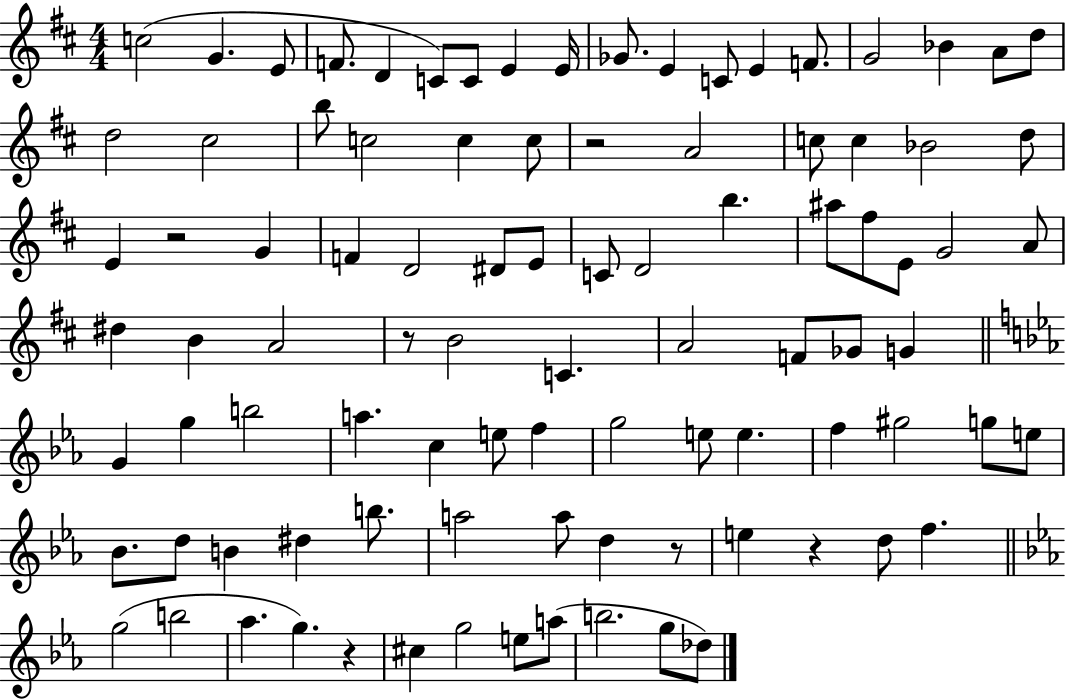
{
  \clef treble
  \numericTimeSignature
  \time 4/4
  \key d \major
  c''2( g'4. e'8 | f'8. d'4 c'8) c'8 e'4 e'16 | ges'8. e'4 c'8 e'4 f'8. | g'2 bes'4 a'8 d''8 | \break d''2 cis''2 | b''8 c''2 c''4 c''8 | r2 a'2 | c''8 c''4 bes'2 d''8 | \break e'4 r2 g'4 | f'4 d'2 dis'8 e'8 | c'8 d'2 b''4. | ais''8 fis''8 e'8 g'2 a'8 | \break dis''4 b'4 a'2 | r8 b'2 c'4. | a'2 f'8 ges'8 g'4 | \bar "||" \break \key ees \major g'4 g''4 b''2 | a''4. c''4 e''8 f''4 | g''2 e''8 e''4. | f''4 gis''2 g''8 e''8 | \break bes'8. d''8 b'4 dis''4 b''8. | a''2 a''8 d''4 r8 | e''4 r4 d''8 f''4. | \bar "||" \break \key c \minor g''2( b''2 | aes''4. g''4.) r4 | cis''4 g''2 e''8 a''8( | b''2. g''8 des''8) | \break \bar "|."
}